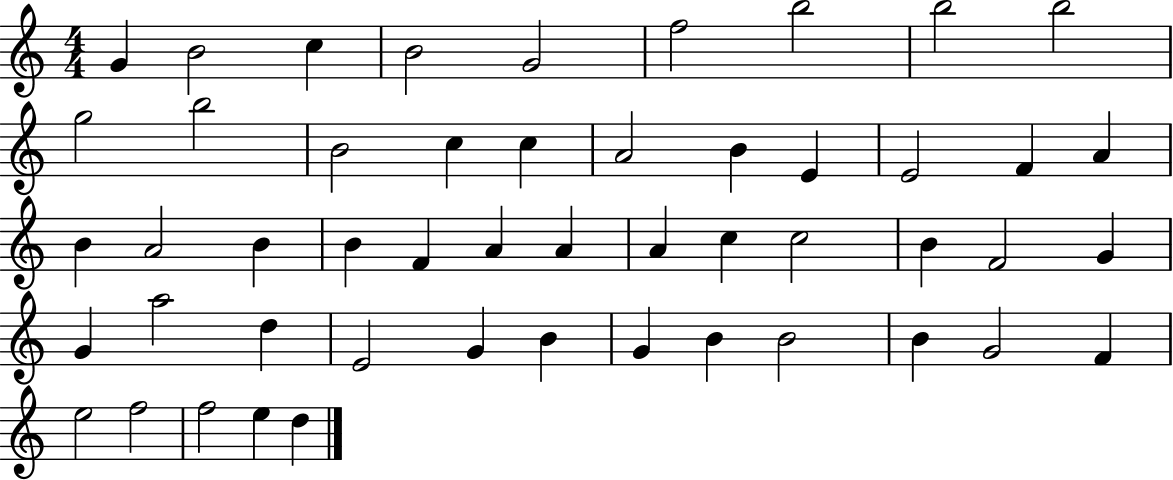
{
  \clef treble
  \numericTimeSignature
  \time 4/4
  \key c \major
  g'4 b'2 c''4 | b'2 g'2 | f''2 b''2 | b''2 b''2 | \break g''2 b''2 | b'2 c''4 c''4 | a'2 b'4 e'4 | e'2 f'4 a'4 | \break b'4 a'2 b'4 | b'4 f'4 a'4 a'4 | a'4 c''4 c''2 | b'4 f'2 g'4 | \break g'4 a''2 d''4 | e'2 g'4 b'4 | g'4 b'4 b'2 | b'4 g'2 f'4 | \break e''2 f''2 | f''2 e''4 d''4 | \bar "|."
}